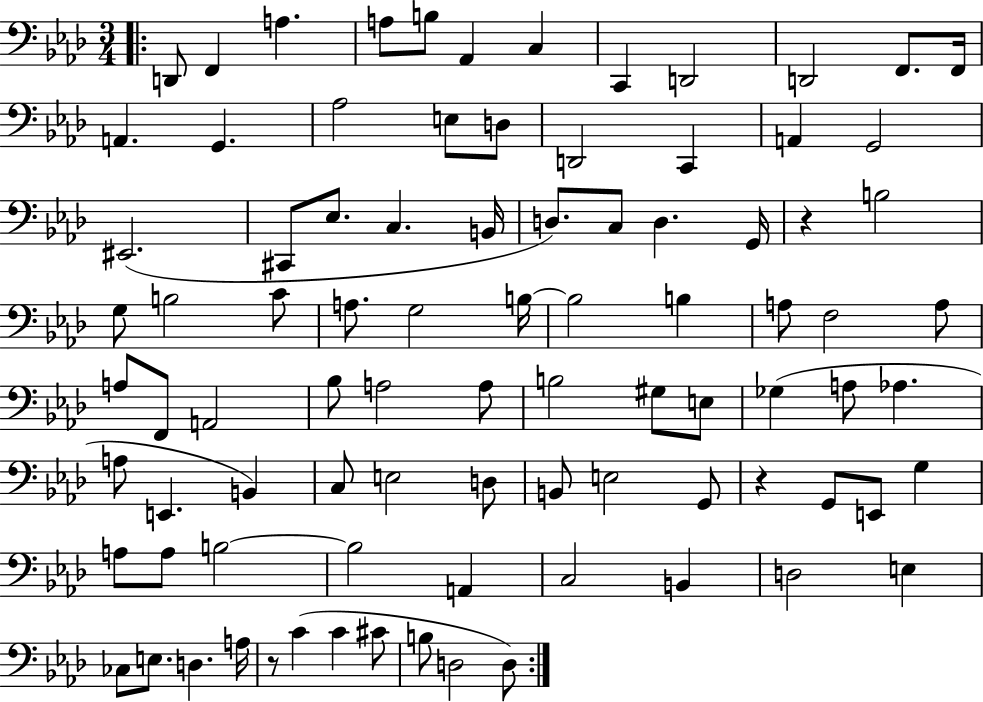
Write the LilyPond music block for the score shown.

{
  \clef bass
  \numericTimeSignature
  \time 3/4
  \key aes \major
  \repeat volta 2 { \bar ".|:" d,8 f,4 a4. | a8 b8 aes,4 c4 | c,4 d,2 | d,2 f,8. f,16 | \break a,4. g,4. | aes2 e8 d8 | d,2 c,4 | a,4 g,2 | \break eis,2.( | cis,8 ees8. c4. b,16 | d8.) c8 d4. g,16 | r4 b2 | \break g8 b2 c'8 | a8. g2 b16~ | b2 b4 | a8 f2 a8 | \break a8 f,8 a,2 | bes8 a2 a8 | b2 gis8 e8 | ges4( a8 aes4. | \break a8 e,4. b,4) | c8 e2 d8 | b,8 e2 g,8 | r4 g,8 e,8 g4 | \break a8 a8 b2~ | b2 a,4 | c2 b,4 | d2 e4 | \break ces8 e8. d4. a16 | r8 c'4( c'4 cis'8 | b8 d2 d8) | }
}